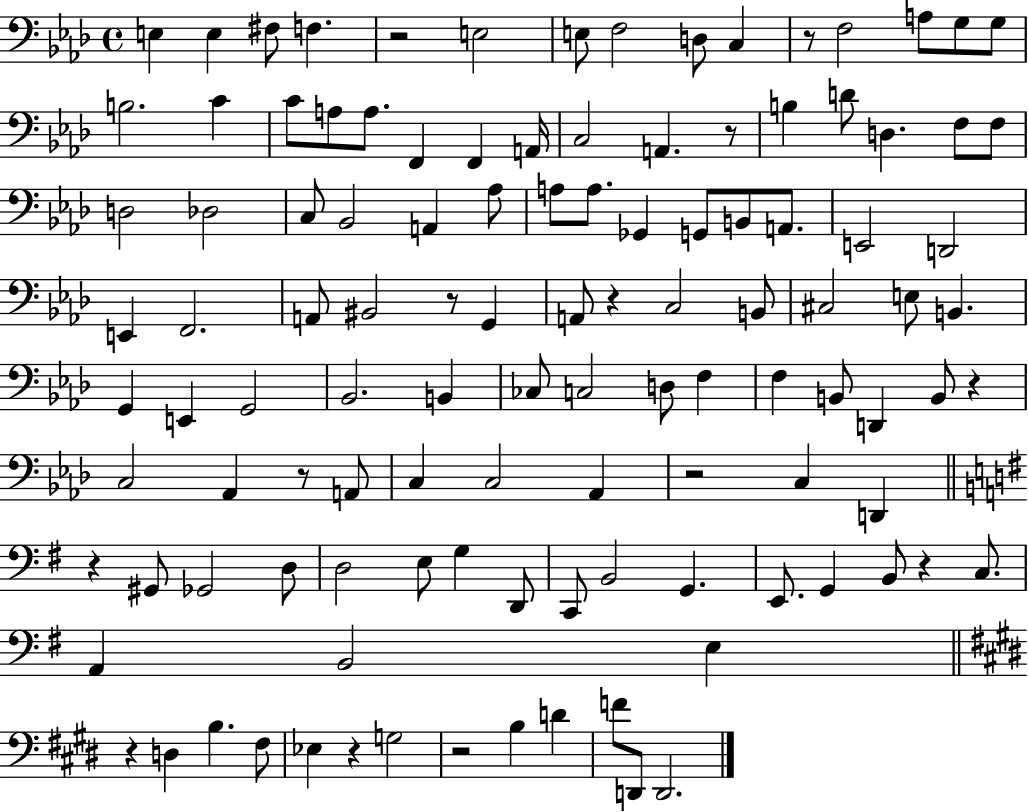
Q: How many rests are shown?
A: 13